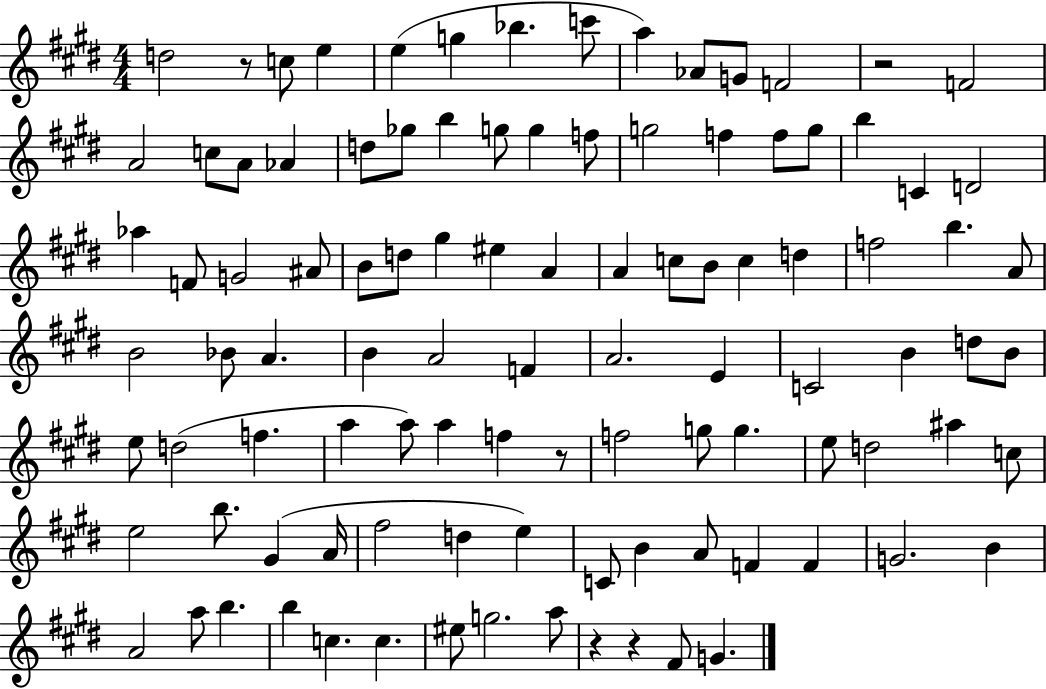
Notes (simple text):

D5/h R/e C5/e E5/q E5/q G5/q Bb5/q. C6/e A5/q Ab4/e G4/e F4/h R/h F4/h A4/h C5/e A4/e Ab4/q D5/e Gb5/e B5/q G5/e G5/q F5/e G5/h F5/q F5/e G5/e B5/q C4/q D4/h Ab5/q F4/e G4/h A#4/e B4/e D5/e G#5/q E#5/q A4/q A4/q C5/e B4/e C5/q D5/q F5/h B5/q. A4/e B4/h Bb4/e A4/q. B4/q A4/h F4/q A4/h. E4/q C4/h B4/q D5/e B4/e E5/e D5/h F5/q. A5/q A5/e A5/q F5/q R/e F5/h G5/e G5/q. E5/e D5/h A#5/q C5/e E5/h B5/e. G#4/q A4/s F#5/h D5/q E5/q C4/e B4/q A4/e F4/q F4/q G4/h. B4/q A4/h A5/e B5/q. B5/q C5/q. C5/q. E#5/e G5/h. A5/e R/q R/q F#4/e G4/q.